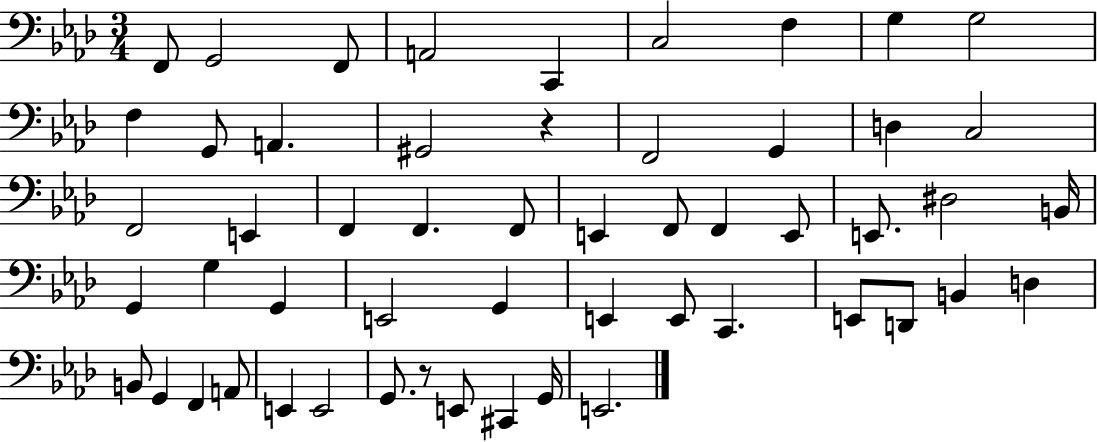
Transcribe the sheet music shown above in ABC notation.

X:1
T:
M:3/4
L:1/8
K:Ab clef=bass
F,, G,,4 F,, | =A,,4 C,,2 | C,4 F,2 | G,2 G,4 |
F,2 G,, =A,,3 | ^G,,4 z2 | F,,4 G,,2 | =D,2 C,4 |
F,,4 =E,,2 | F,,2 F,,3 F,, | =E,,2 F,, F,,2 =E,, | =E,,3/2 ^D,4 =B,,/2 |
G,,2 G,2 G,,2 | =E,,4 G,,2 | =E,,2 =E,, C,,3 | =E,, =D,, =B,,2 =D,2 |
=B,, G,,2 F,,2 =A,, | =E,,2 =E,,4 | G,,3/2 z =E,, ^C,,2 G,,/2 | =E,,6 |]